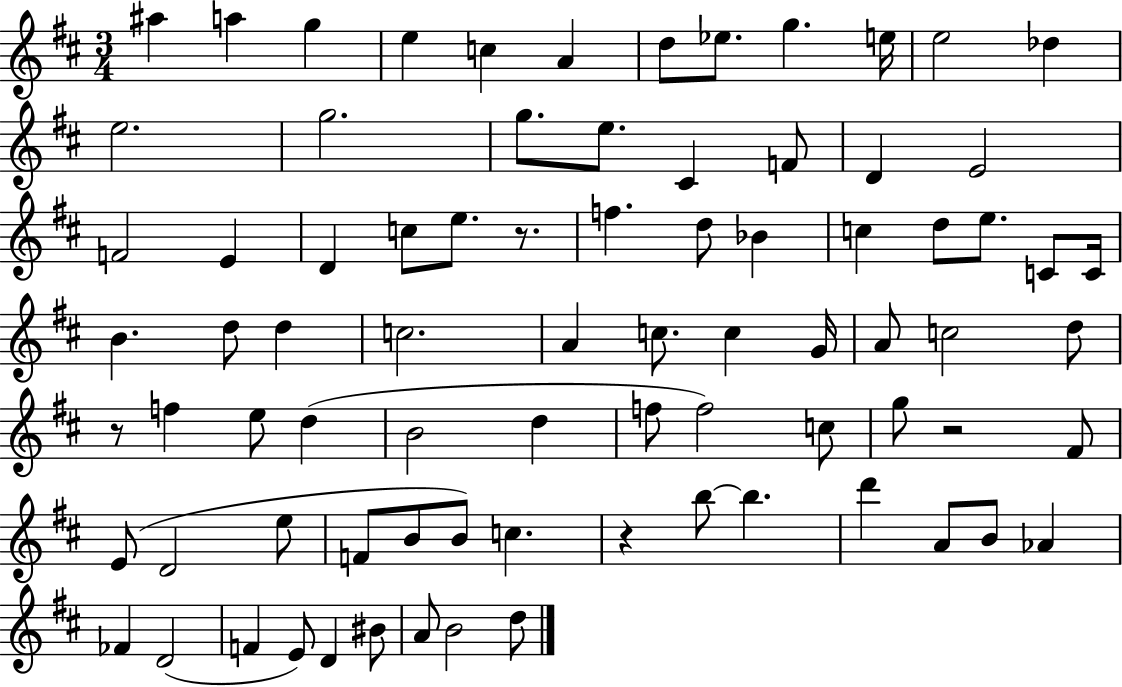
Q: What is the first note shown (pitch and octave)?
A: A#5